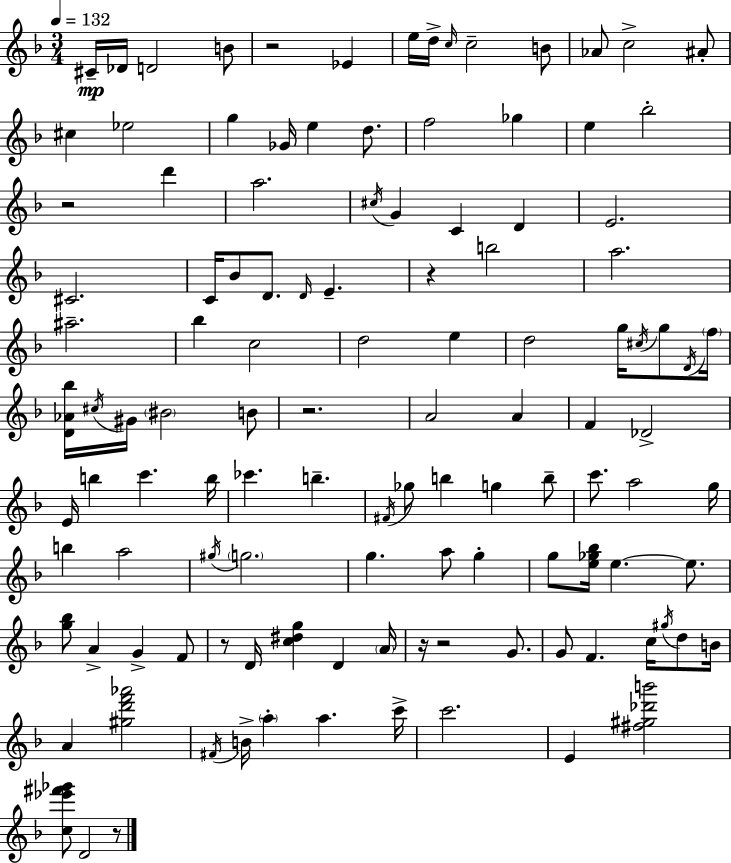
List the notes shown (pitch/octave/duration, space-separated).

C#4/s Db4/s D4/h B4/e R/h Eb4/q E5/s D5/s {C5/s} C5/h B4/e Ab4/e C5/h A#4/e C#5/q Eb5/h G5/q Gb4/s E5/q D5/e. F5/h Gb5/q E5/q Bb5/h R/h D6/q A5/h. {C#5/s} G4/q C4/q D4/q E4/h. C#4/h. C4/s Bb4/e D4/e. {D4/s} E4/q. R/q B5/h A5/h. A#5/h. Bb5/q C5/h D5/h E5/q D5/h G5/s {C#5/s} G5/e {D4/s} F5/s [D4,Ab4,Bb5]/s {C#5/s} G#4/s B#4/h B4/e R/h. A4/h A4/q F4/q Db4/h E4/s B5/q C6/q. B5/s Cb6/q. B5/q. {F#4/s} Gb5/e B5/q G5/q B5/e C6/e. A5/h G5/s B5/q A5/h {G#5/s} G5/h. G5/q. A5/e G5/q G5/e [E5,Gb5,Bb5]/s E5/q. E5/e. [G5,Bb5]/e A4/q G4/q F4/e R/e D4/s [C5,D#5,G5]/q D4/q A4/s R/s R/h G4/e. G4/e F4/q. C5/s {G#5/s} D5/e B4/s A4/q [G#5,D6,F6,Ab6]/h {F#4/s} B4/s A5/q A5/q. C6/s C6/h. E4/q [F#5,G#5,Db6,B6]/h [C5,Eb6,F#6,Gb6]/e D4/h R/e